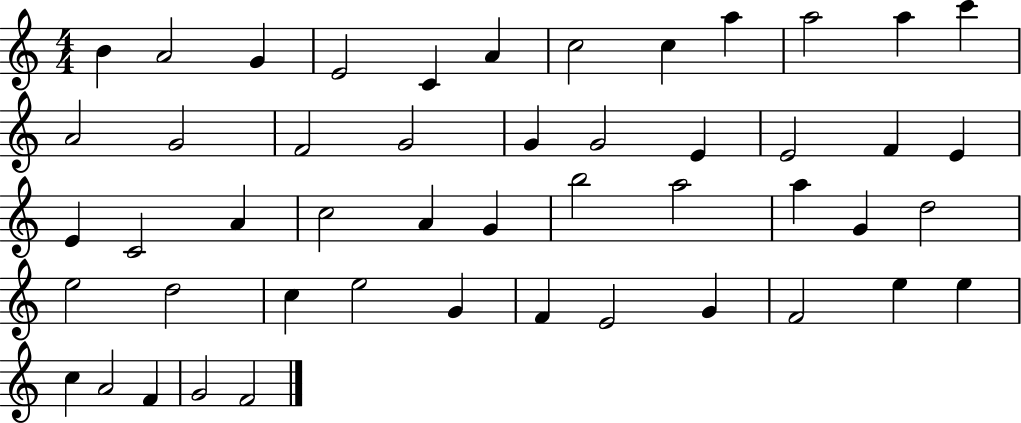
X:1
T:
M:4/4
L:1/8
K:C
B2 A4 G2 | E4 C2 A2 | c4 c2 a2 | a4 a2 c'2 |
A4 G4 | F4 G4 | G2 G4 E2 | E4 F2 E2 |
E2 C4 A2 | c4 A2 G2 | b4 a4 | a2 G2 d4 |
e4 d4 | c2 e4 G2 | F2 E4 G2 | F4 e2 e2 |
c2 A4 F2 | G4 F4 |]